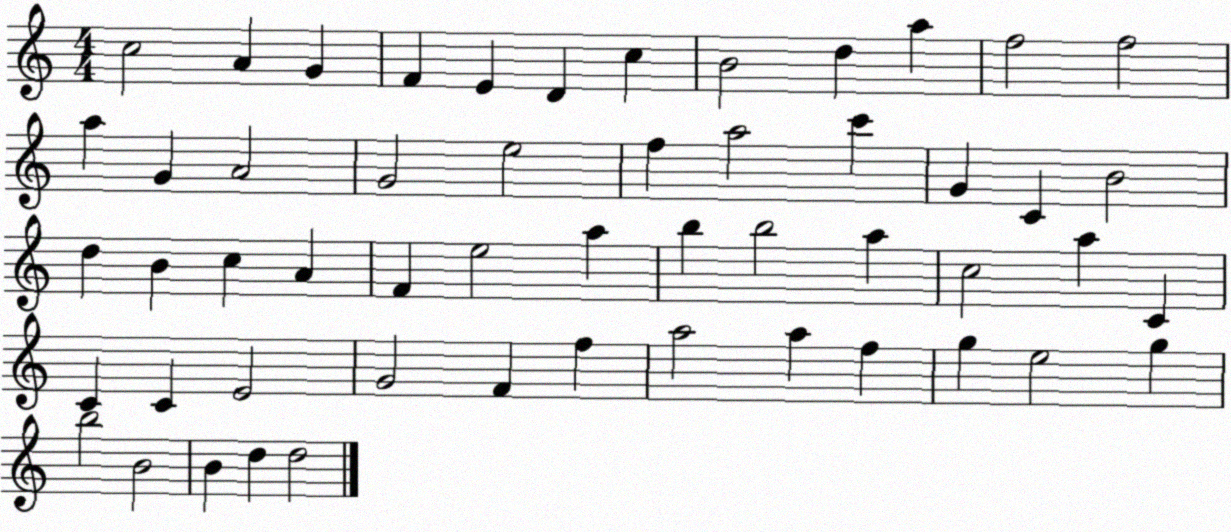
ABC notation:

X:1
T:
M:4/4
L:1/8
K:C
c4 A2 G2 | F2 E2 D2 c2 | B4 d2 a2 | f4 f4 |
a2 G2 A4 | G4 e4 | f2 a4 c'2 | G2 C2 B4 |
d2 B2 c2 A2 | F2 e4 a2 | b2 b4 a2 | c4 a2 C2 |
C2 C2 E4 | G4 F2 f2 | a4 a2 f2 | g2 e4 g2 |
b4 B4 | B2 d2 d4 |]